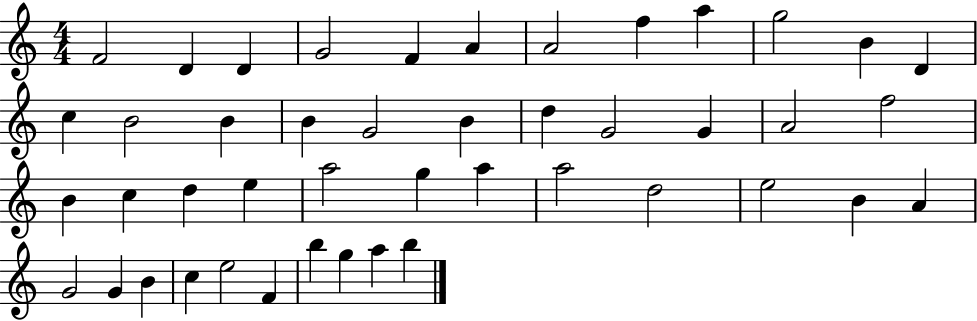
F4/h D4/q D4/q G4/h F4/q A4/q A4/h F5/q A5/q G5/h B4/q D4/q C5/q B4/h B4/q B4/q G4/h B4/q D5/q G4/h G4/q A4/h F5/h B4/q C5/q D5/q E5/q A5/h G5/q A5/q A5/h D5/h E5/h B4/q A4/q G4/h G4/q B4/q C5/q E5/h F4/q B5/q G5/q A5/q B5/q